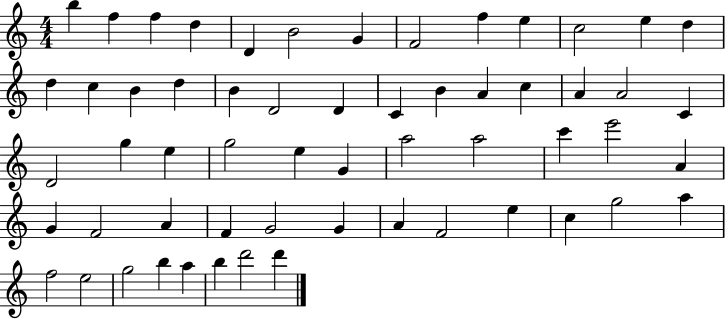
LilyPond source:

{
  \clef treble
  \numericTimeSignature
  \time 4/4
  \key c \major
  b''4 f''4 f''4 d''4 | d'4 b'2 g'4 | f'2 f''4 e''4 | c''2 e''4 d''4 | \break d''4 c''4 b'4 d''4 | b'4 d'2 d'4 | c'4 b'4 a'4 c''4 | a'4 a'2 c'4 | \break d'2 g''4 e''4 | g''2 e''4 g'4 | a''2 a''2 | c'''4 e'''2 a'4 | \break g'4 f'2 a'4 | f'4 g'2 g'4 | a'4 f'2 e''4 | c''4 g''2 a''4 | \break f''2 e''2 | g''2 b''4 a''4 | b''4 d'''2 d'''4 | \bar "|."
}